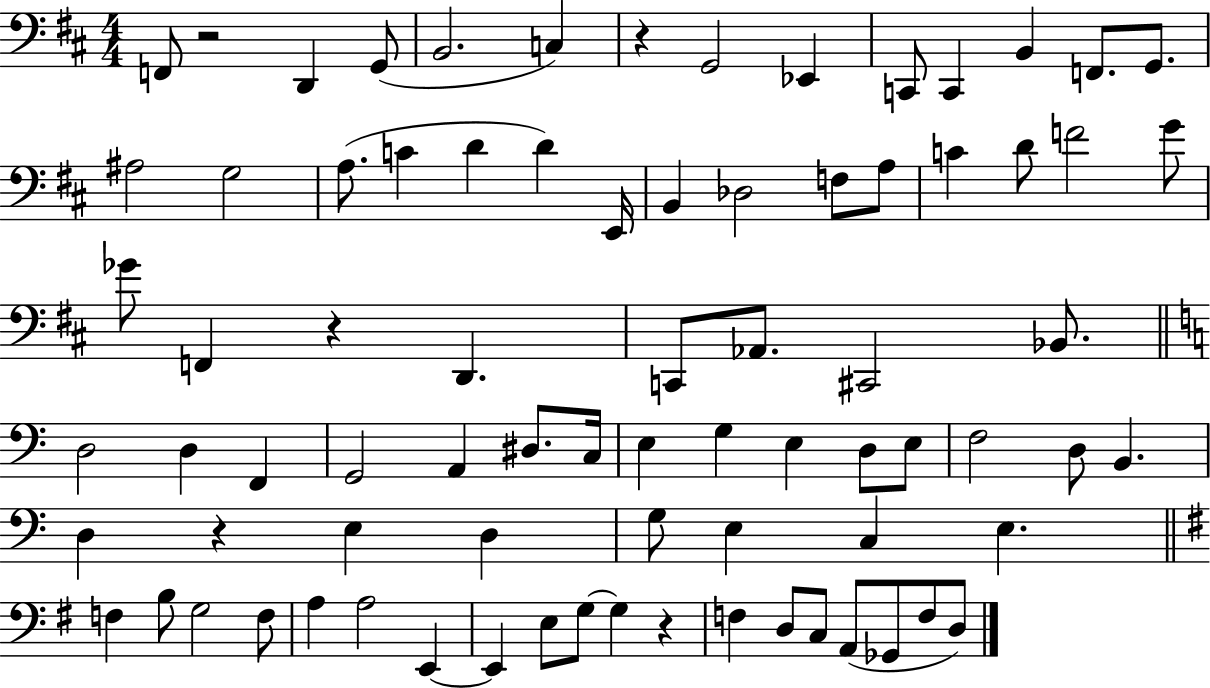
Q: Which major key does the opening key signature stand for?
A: D major